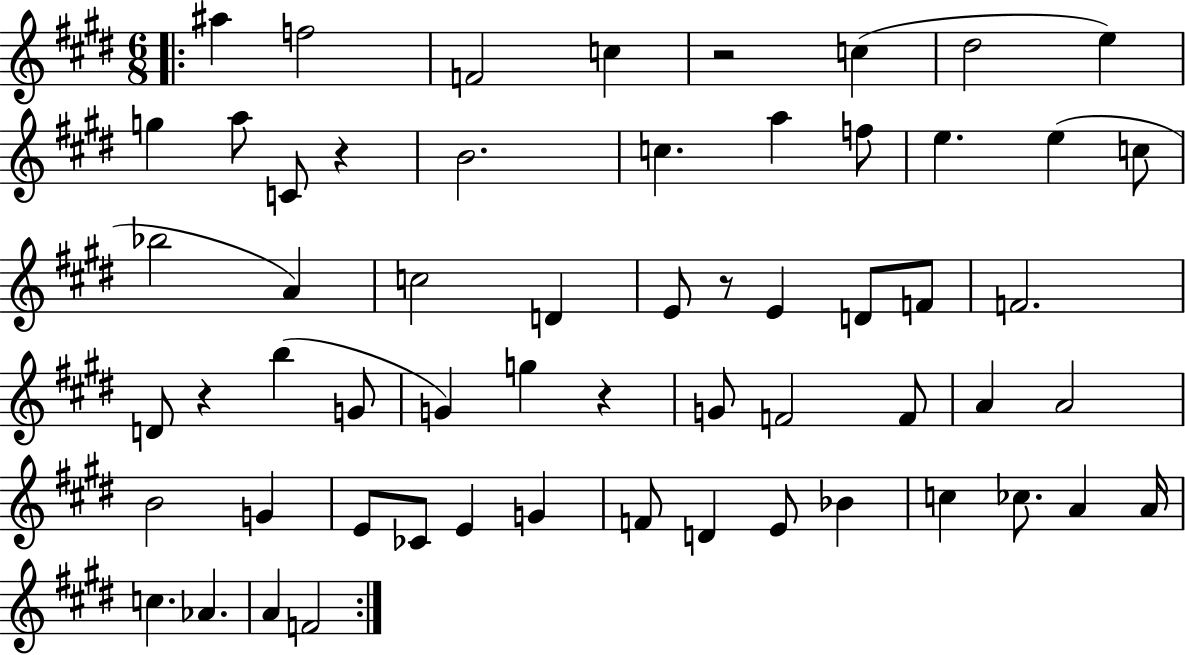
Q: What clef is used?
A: treble